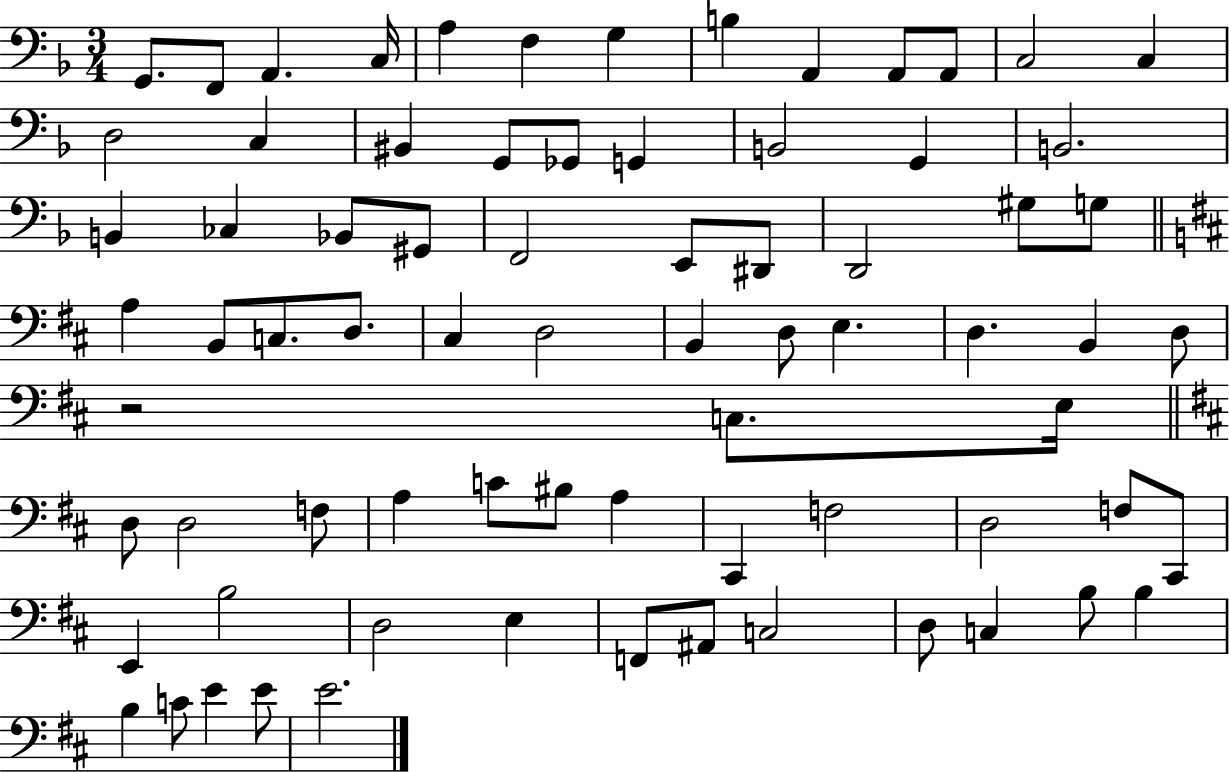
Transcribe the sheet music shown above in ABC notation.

X:1
T:
M:3/4
L:1/8
K:F clef=bass
G,,3/2 F,, A,,3 C,/2 | A,2 F,2 G,2 | =B,2 A,,2 A,, A,, | C,4 C,2 |
D,4 C,2 | ^B,,2 G,, _G,, =G,,2 | =B,,4 G,,2 | =B,,6 |
=B,,2 _C,2 _B,, ^G,, | F,,4 E,, ^D,, | D,,4 ^G, =G, ||
K:Bm clef=bass
A,2 B,, =C,3/2 D,3/2 | C,2 D,4 | B,,2 D, E,3 | D,3 B,,2 D, |
z4 =C,3/2 E,/2 ||
K:D clef=bass
D, D,4 =F, | A,2 =C ^B, A,2 | C,,2 =F,4 | D,4 =F, C,, |
E,,2 B,4 | D,4 E,2 | =F,, ^A,, =C,4 | D, =C,2 B, B,2 |
B,2 =C E2 E | E6 |]